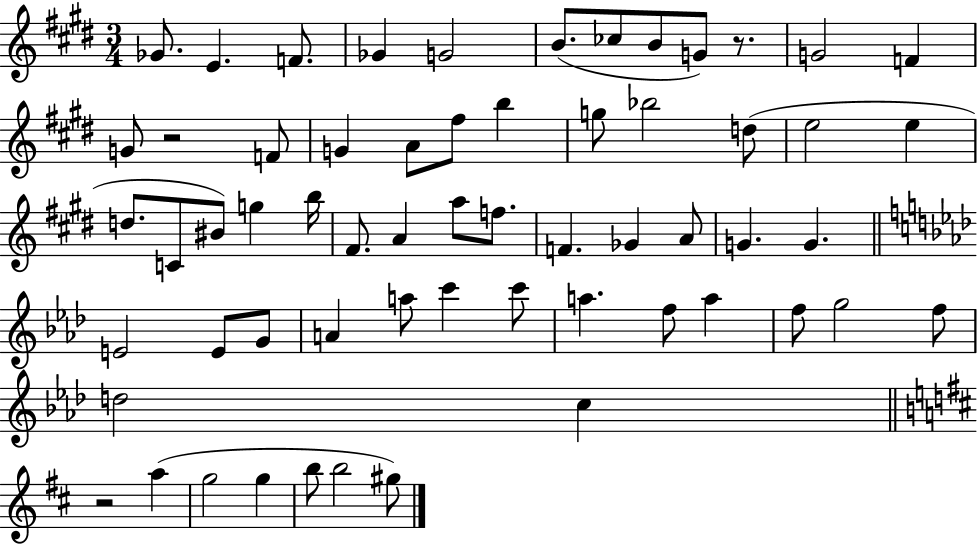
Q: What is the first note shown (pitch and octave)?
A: Gb4